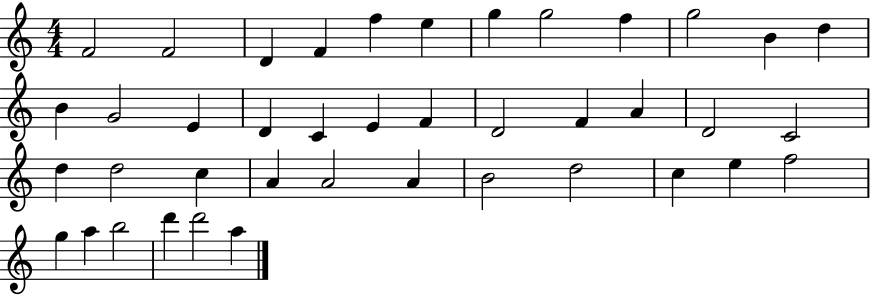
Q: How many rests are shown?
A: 0